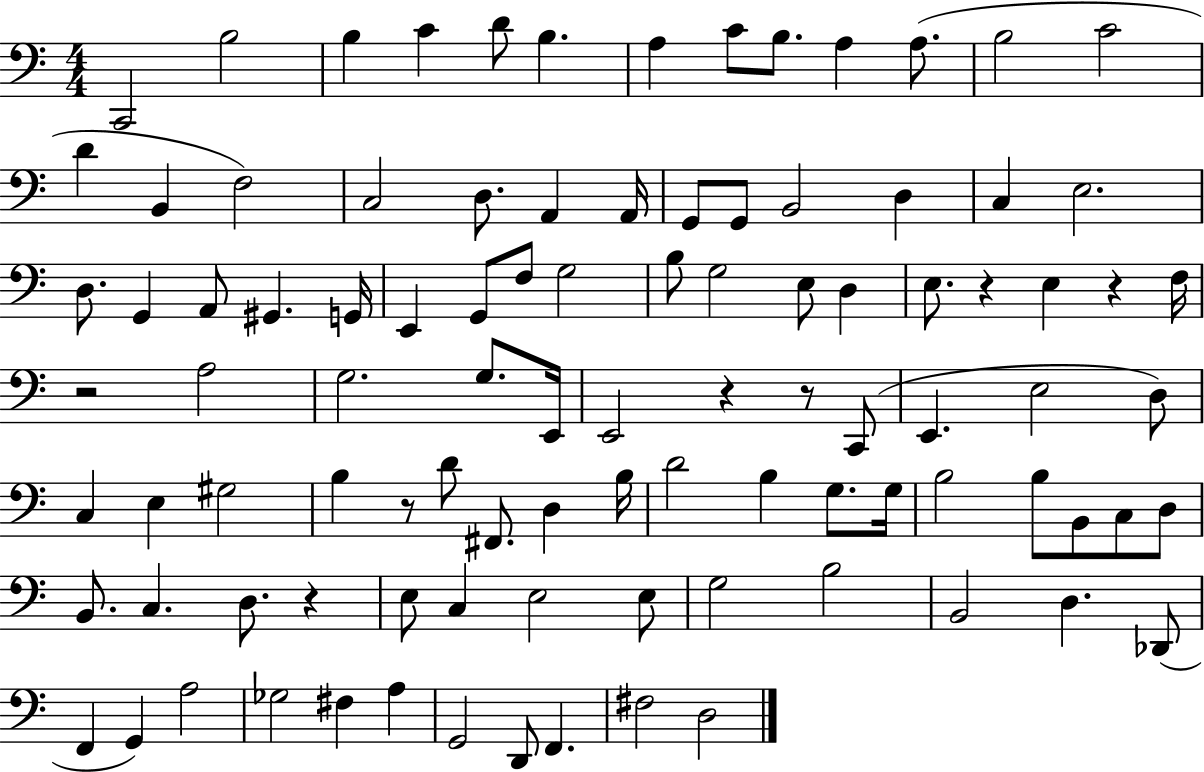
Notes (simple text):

C2/h B3/h B3/q C4/q D4/e B3/q. A3/q C4/e B3/e. A3/q A3/e. B3/h C4/h D4/q B2/q F3/h C3/h D3/e. A2/q A2/s G2/e G2/e B2/h D3/q C3/q E3/h. D3/e. G2/q A2/e G#2/q. G2/s E2/q G2/e F3/e G3/h B3/e G3/h E3/e D3/q E3/e. R/q E3/q R/q F3/s R/h A3/h G3/h. G3/e. E2/s E2/h R/q R/e C2/e E2/q. E3/h D3/e C3/q E3/q G#3/h B3/q R/e D4/e F#2/e. D3/q B3/s D4/h B3/q G3/e. G3/s B3/h B3/e B2/e C3/e D3/e B2/e. C3/q. D3/e. R/q E3/e C3/q E3/h E3/e G3/h B3/h B2/h D3/q. Db2/e F2/q G2/q A3/h Gb3/h F#3/q A3/q G2/h D2/e F2/q. F#3/h D3/h